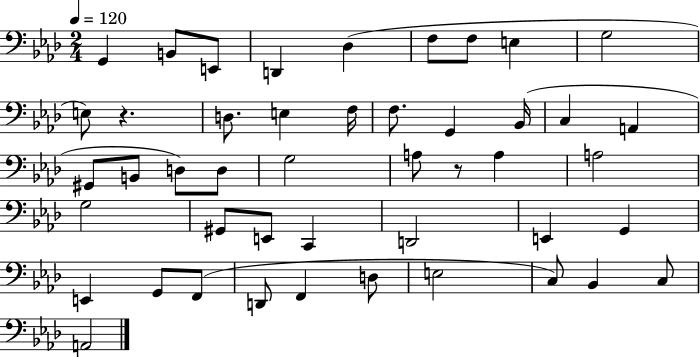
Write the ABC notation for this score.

X:1
T:
M:2/4
L:1/8
Q:1/4=120
K:Ab clef=bass
G,,2 =B,, =E,, | =D,,2 (_D,2 | F, F, =E,2 | G,4 |
=E,) z3 | =D,3/2 =E,2 F,/2 | F,3/2 G,,2 (B,,/2 | C,2 =A,,2 |
^G,, =B,, =D,) =D, | G,4 | =A, z =A,2 | =A,4 |
G,4 | ^G,, =E,, C,,2 | =D,,4 | =E,,2 G,,2 |
=E,,2 G,, (F,, | =D,, F,,2 =D, | =E,4 | C,) B,,2 C, |
=A,,4 |]